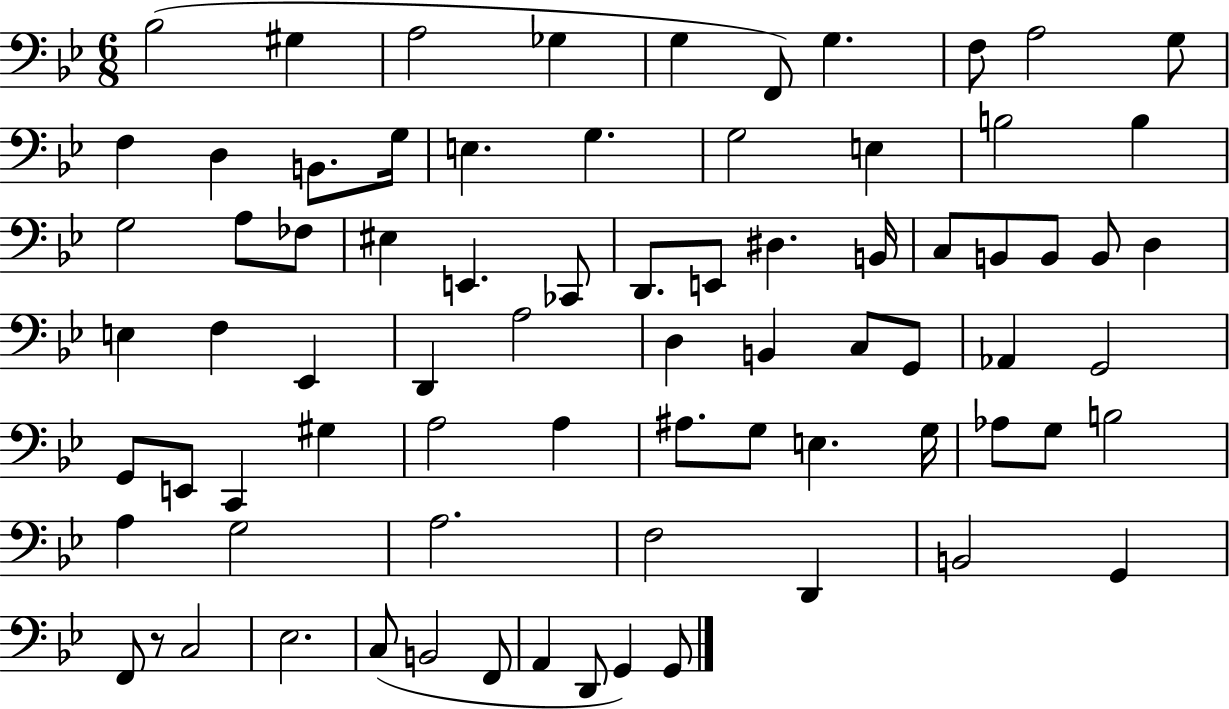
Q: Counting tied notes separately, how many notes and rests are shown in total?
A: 77